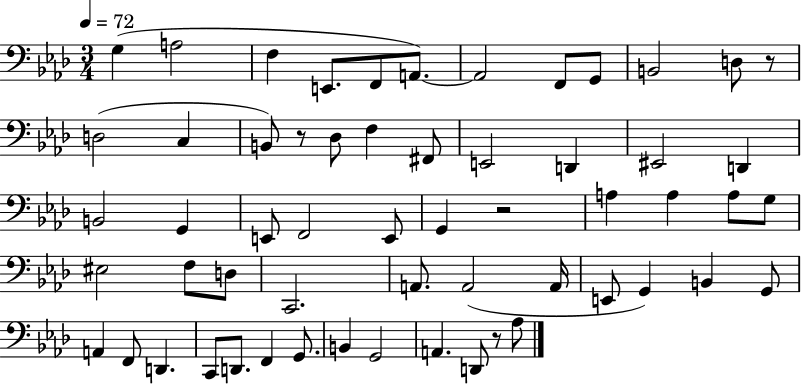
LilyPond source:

{
  \clef bass
  \numericTimeSignature
  \time 3/4
  \key aes \major
  \tempo 4 = 72
  g4( a2 | f4 e,8. f,8 a,8.~) | a,2 f,8 g,8 | b,2 d8 r8 | \break d2( c4 | b,8) r8 des8 f4 fis,8 | e,2 d,4 | eis,2 d,4 | \break b,2 g,4 | e,8 f,2 e,8 | g,4 r2 | a4 a4 a8 g8 | \break eis2 f8 d8 | c,2. | a,8. a,2( a,16 | e,8 g,4) b,4 g,8 | \break a,4 f,8 d,4. | c,8 d,8. f,4 g,8. | b,4 g,2 | a,4. d,8 r8 aes8 | \break \bar "|."
}